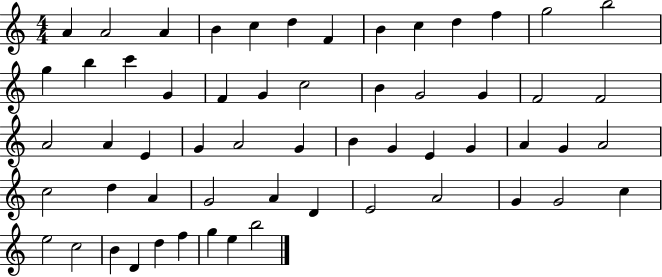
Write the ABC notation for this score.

X:1
T:
M:4/4
L:1/8
K:C
A2 A4 A2 | B2 c2 d2 F2 | B2 c2 d2 f2 | g4 b4 |
g2 b2 c'2 G2 | F2 G2 c4 | B2 G4 G2 | F4 F4 |
A4 A2 E2 | G2 A4 G2 | B2 G2 E2 G2 | A2 G2 A4 |
c4 d2 A2 | G4 A2 D2 | E4 A4 | G2 G4 c2 |
e4 c4 | B2 D2 d2 f2 | g2 e2 b4 |]